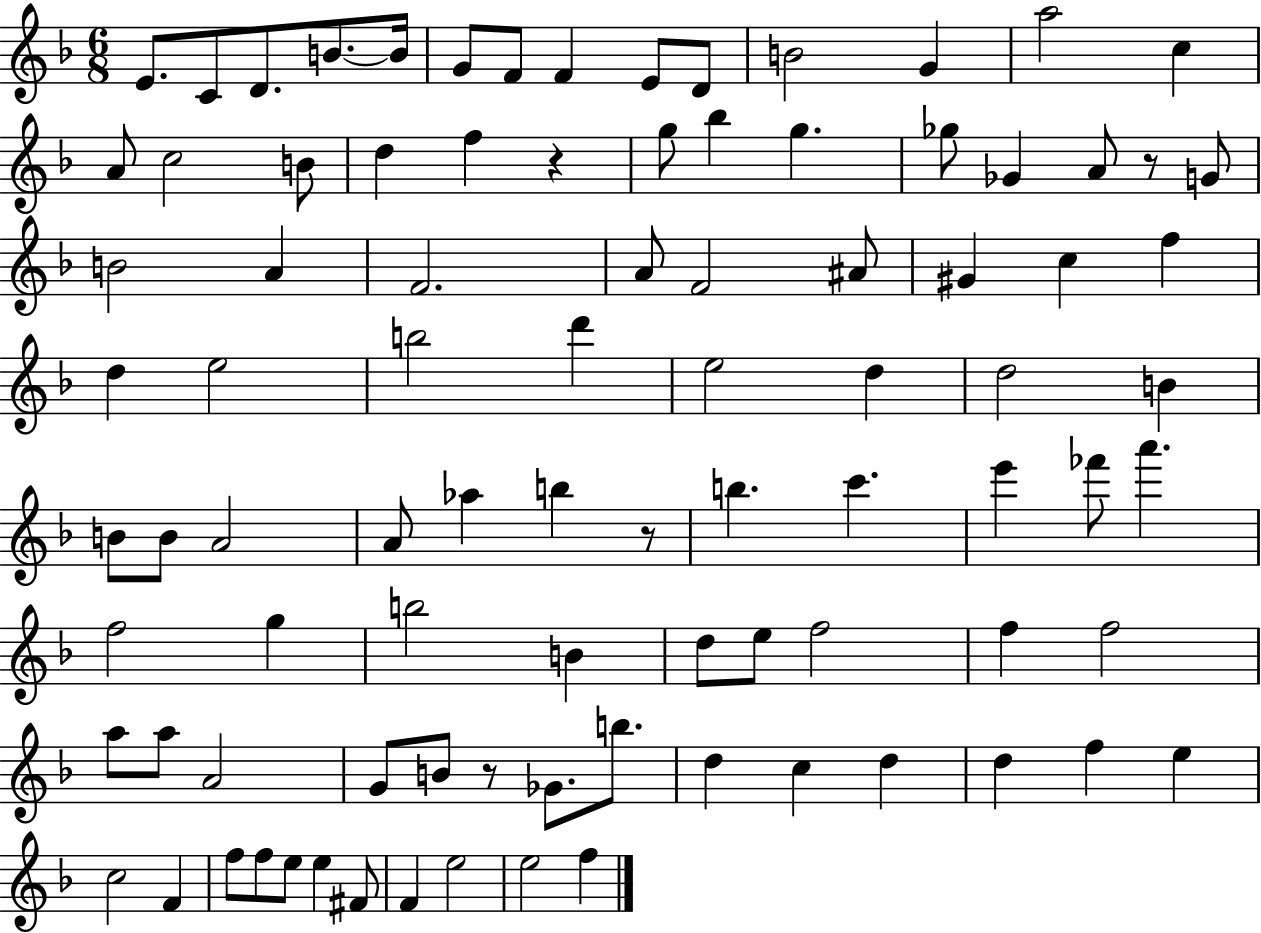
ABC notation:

X:1
T:
M:6/8
L:1/8
K:F
E3/2 C D3/2 =B3/2- =B/2 | G F F2 E D | =B4 G2 | a4 c2 |
A c4 =B | d2 f2 z2 | g b2 g3 | _g _G2 A z =G |
=B4 A2 | F6 | A F4 ^A | ^G2 c2 f2 |
d2 e4 | =b4 d'2 | e4 d2 | d4 =B2 |
=B =B A4 | A _a2 =b2 z | =b3 c'3 | e'2 _f' a'3 |
f4 g2 | =b4 =B2 | d e f4 | f2 f4 |
a a A4 | G =B z _G3/2 =b3/2 | d2 c2 d2 | d2 f2 e2 |
c4 F2 | f f e e2 ^F | F2 e4 | e4 f2 |]